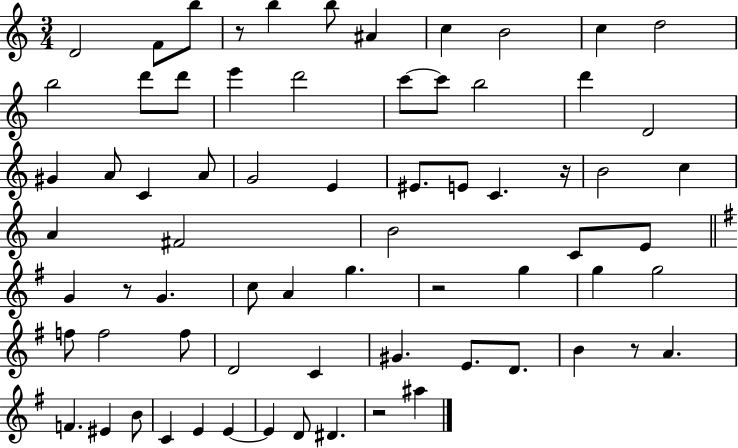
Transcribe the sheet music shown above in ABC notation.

X:1
T:
M:3/4
L:1/8
K:C
D4 F b | z b2 b ^A2 | c2 B4 | c2 d4 |
b4 d' d' | e'2 d'4 | c'- c' b4 | d'2 D4 |
^G2 A C2 A | G4 E2 | ^E3/2 =E C3 z/2 | B4 c2 |
A2 ^F4 | B4 C E ||
K:Em
G2 z G3 | c A2 g3 | z4 g2 | g2 g4 |
=f =f4 =f | D4 C2 | ^G3 E3/2 D3/2 | B2 z A3 |
=F3 ^E2 B | C2 E2 E2- | E2 D ^D3 | z4 ^a2 |]